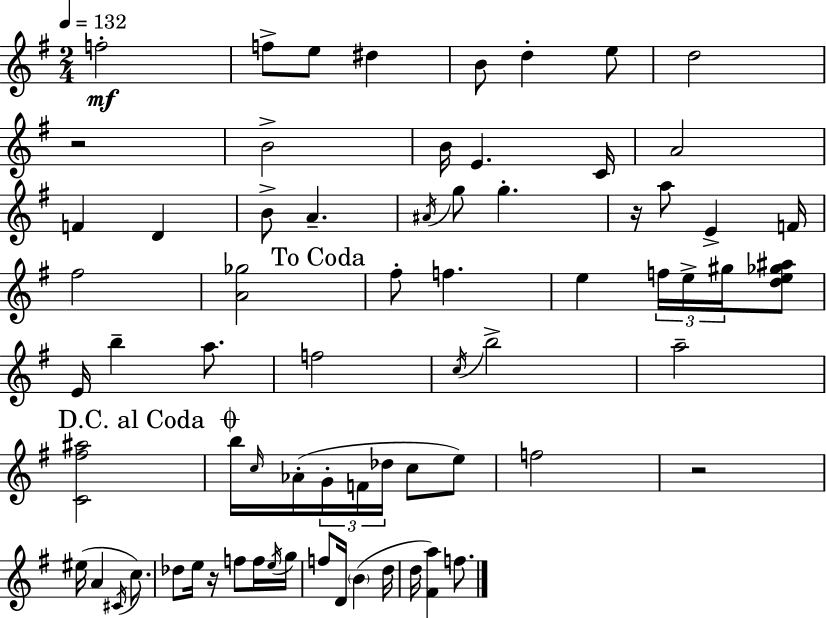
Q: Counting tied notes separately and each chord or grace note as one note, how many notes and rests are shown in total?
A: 70